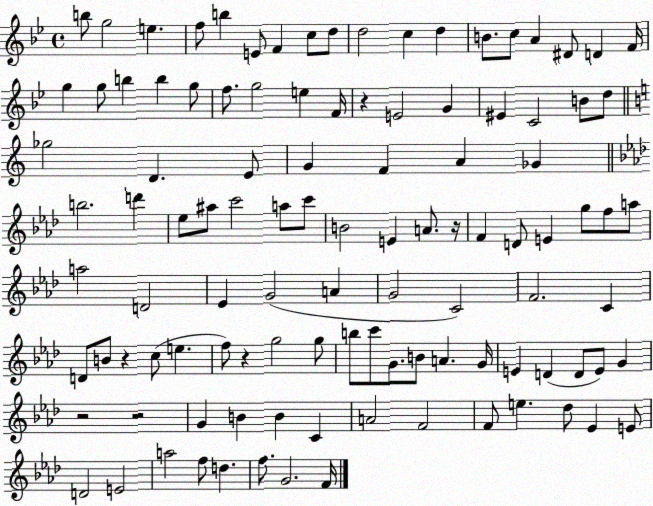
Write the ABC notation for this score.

X:1
T:
M:C
L:1/8
K:Bb
=b g4 =e3 | f =b2 =E F2 c d | d4 c2 d2 | =B3/2 c A2 ^D =D2 F/2 |
g2 g =b2 =b2 g | f3/2 g4 =e2 F/2 | z2 =E4 G2 | ^E2 C4 =B d ||
K:C
_g4 D3 E | G2 F2 A2 _G2 ||
K:Fm
=b6 =d'2 | e ^a c'4 =a c' | =B4 =E2 =A3/2 z/2 | F2 =D =E2 g f =a |
=a4 =D4 | E2 (G4 =A2 | G4 C4) | F6 C2 |
=D =B z2 (c =e3 | f) z2 g4 g | =b c' G3/2 =B =A3 G/2 | =E2 (=D2 =D =E) G2 |
z4 z4 | G2 =B2 =B2 C2 | =A4 F4 | F =e3 d _E2 =E |
=D4 =E4 | =a4 f =d3 | f3/2 G6 F/2 |]